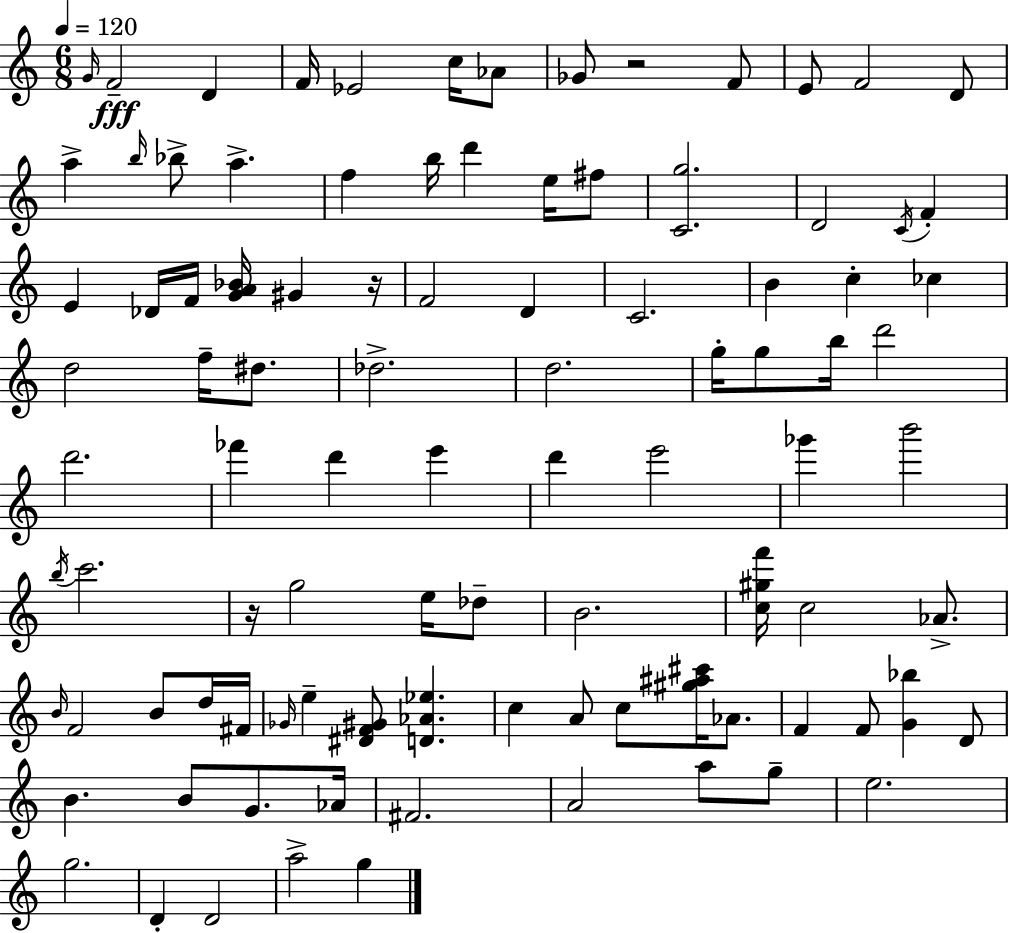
{G4/s} F4/h D4/q F4/s Eb4/h C5/s Ab4/e Gb4/e R/h F4/e E4/e F4/h D4/e A5/q {B5/s} Bb5/e A5/q. F5/q B5/s D6/q E5/s F#5/e [C4,G5]/h. D4/h {C4/s} F4/q E4/q Db4/s F4/s [G4,A4,Bb4]/s G#4/q R/s F4/h D4/q C4/h. B4/q C5/q Cb5/q D5/h F5/s D#5/e. Db5/h. D5/h. G5/s G5/e B5/s D6/h D6/h. Fb6/q D6/q E6/q D6/q E6/h Gb6/q B6/h {B5/s} C6/h. R/s G5/h E5/s Db5/e B4/h. [C5,G#5,F6]/s C5/h Ab4/e. {B4/s} F4/h B4/e D5/s F#4/s {Gb4/s} E5/q [D#4,F4,G#4]/e [D4,Ab4,Eb5]/q. C5/q A4/e C5/e [G#5,A#5,C#6]/s Ab4/e. F4/q F4/e [G4,Bb5]/q D4/e B4/q. B4/e G4/e. Ab4/s F#4/h. A4/h A5/e G5/e E5/h. G5/h. D4/q D4/h A5/h G5/q